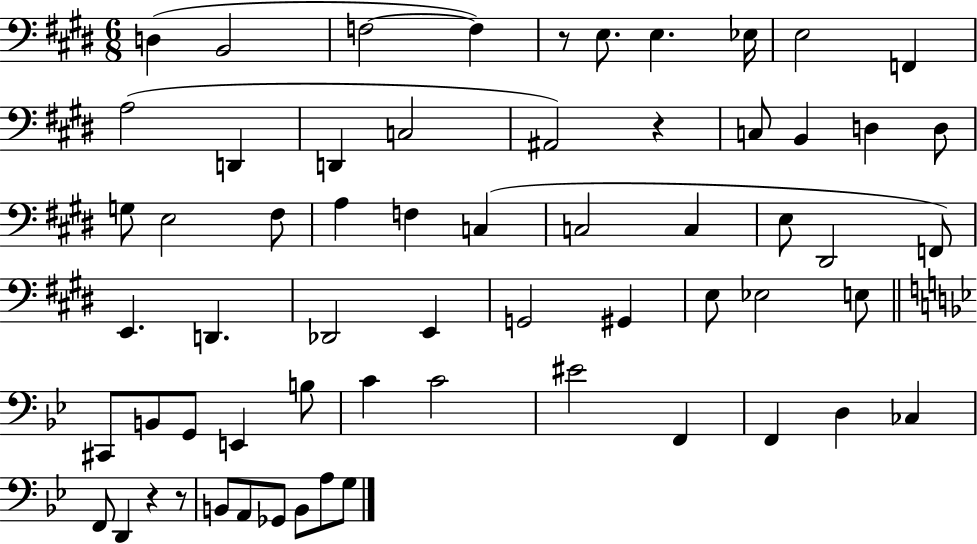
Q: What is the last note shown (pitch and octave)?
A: G3